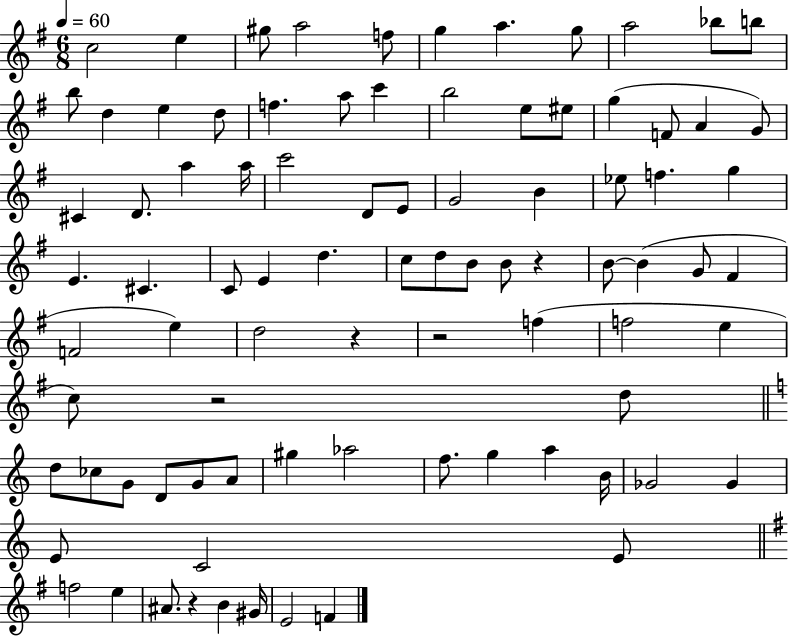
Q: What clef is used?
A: treble